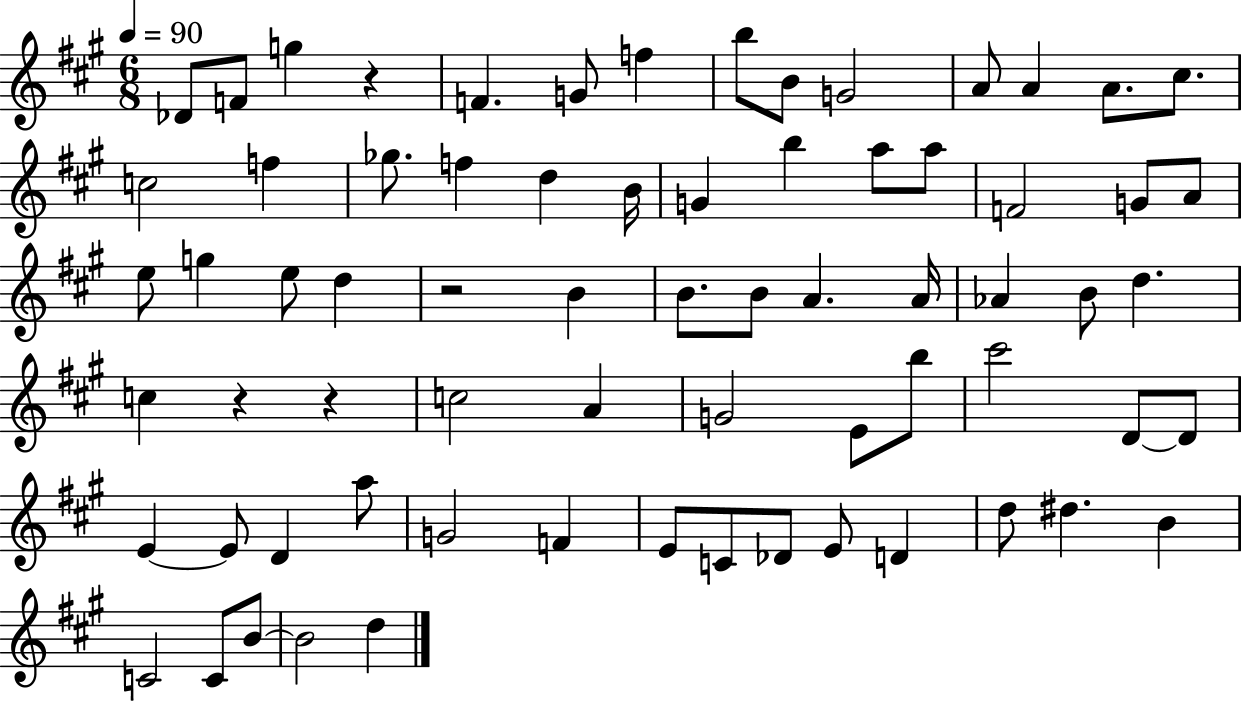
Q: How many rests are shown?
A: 4